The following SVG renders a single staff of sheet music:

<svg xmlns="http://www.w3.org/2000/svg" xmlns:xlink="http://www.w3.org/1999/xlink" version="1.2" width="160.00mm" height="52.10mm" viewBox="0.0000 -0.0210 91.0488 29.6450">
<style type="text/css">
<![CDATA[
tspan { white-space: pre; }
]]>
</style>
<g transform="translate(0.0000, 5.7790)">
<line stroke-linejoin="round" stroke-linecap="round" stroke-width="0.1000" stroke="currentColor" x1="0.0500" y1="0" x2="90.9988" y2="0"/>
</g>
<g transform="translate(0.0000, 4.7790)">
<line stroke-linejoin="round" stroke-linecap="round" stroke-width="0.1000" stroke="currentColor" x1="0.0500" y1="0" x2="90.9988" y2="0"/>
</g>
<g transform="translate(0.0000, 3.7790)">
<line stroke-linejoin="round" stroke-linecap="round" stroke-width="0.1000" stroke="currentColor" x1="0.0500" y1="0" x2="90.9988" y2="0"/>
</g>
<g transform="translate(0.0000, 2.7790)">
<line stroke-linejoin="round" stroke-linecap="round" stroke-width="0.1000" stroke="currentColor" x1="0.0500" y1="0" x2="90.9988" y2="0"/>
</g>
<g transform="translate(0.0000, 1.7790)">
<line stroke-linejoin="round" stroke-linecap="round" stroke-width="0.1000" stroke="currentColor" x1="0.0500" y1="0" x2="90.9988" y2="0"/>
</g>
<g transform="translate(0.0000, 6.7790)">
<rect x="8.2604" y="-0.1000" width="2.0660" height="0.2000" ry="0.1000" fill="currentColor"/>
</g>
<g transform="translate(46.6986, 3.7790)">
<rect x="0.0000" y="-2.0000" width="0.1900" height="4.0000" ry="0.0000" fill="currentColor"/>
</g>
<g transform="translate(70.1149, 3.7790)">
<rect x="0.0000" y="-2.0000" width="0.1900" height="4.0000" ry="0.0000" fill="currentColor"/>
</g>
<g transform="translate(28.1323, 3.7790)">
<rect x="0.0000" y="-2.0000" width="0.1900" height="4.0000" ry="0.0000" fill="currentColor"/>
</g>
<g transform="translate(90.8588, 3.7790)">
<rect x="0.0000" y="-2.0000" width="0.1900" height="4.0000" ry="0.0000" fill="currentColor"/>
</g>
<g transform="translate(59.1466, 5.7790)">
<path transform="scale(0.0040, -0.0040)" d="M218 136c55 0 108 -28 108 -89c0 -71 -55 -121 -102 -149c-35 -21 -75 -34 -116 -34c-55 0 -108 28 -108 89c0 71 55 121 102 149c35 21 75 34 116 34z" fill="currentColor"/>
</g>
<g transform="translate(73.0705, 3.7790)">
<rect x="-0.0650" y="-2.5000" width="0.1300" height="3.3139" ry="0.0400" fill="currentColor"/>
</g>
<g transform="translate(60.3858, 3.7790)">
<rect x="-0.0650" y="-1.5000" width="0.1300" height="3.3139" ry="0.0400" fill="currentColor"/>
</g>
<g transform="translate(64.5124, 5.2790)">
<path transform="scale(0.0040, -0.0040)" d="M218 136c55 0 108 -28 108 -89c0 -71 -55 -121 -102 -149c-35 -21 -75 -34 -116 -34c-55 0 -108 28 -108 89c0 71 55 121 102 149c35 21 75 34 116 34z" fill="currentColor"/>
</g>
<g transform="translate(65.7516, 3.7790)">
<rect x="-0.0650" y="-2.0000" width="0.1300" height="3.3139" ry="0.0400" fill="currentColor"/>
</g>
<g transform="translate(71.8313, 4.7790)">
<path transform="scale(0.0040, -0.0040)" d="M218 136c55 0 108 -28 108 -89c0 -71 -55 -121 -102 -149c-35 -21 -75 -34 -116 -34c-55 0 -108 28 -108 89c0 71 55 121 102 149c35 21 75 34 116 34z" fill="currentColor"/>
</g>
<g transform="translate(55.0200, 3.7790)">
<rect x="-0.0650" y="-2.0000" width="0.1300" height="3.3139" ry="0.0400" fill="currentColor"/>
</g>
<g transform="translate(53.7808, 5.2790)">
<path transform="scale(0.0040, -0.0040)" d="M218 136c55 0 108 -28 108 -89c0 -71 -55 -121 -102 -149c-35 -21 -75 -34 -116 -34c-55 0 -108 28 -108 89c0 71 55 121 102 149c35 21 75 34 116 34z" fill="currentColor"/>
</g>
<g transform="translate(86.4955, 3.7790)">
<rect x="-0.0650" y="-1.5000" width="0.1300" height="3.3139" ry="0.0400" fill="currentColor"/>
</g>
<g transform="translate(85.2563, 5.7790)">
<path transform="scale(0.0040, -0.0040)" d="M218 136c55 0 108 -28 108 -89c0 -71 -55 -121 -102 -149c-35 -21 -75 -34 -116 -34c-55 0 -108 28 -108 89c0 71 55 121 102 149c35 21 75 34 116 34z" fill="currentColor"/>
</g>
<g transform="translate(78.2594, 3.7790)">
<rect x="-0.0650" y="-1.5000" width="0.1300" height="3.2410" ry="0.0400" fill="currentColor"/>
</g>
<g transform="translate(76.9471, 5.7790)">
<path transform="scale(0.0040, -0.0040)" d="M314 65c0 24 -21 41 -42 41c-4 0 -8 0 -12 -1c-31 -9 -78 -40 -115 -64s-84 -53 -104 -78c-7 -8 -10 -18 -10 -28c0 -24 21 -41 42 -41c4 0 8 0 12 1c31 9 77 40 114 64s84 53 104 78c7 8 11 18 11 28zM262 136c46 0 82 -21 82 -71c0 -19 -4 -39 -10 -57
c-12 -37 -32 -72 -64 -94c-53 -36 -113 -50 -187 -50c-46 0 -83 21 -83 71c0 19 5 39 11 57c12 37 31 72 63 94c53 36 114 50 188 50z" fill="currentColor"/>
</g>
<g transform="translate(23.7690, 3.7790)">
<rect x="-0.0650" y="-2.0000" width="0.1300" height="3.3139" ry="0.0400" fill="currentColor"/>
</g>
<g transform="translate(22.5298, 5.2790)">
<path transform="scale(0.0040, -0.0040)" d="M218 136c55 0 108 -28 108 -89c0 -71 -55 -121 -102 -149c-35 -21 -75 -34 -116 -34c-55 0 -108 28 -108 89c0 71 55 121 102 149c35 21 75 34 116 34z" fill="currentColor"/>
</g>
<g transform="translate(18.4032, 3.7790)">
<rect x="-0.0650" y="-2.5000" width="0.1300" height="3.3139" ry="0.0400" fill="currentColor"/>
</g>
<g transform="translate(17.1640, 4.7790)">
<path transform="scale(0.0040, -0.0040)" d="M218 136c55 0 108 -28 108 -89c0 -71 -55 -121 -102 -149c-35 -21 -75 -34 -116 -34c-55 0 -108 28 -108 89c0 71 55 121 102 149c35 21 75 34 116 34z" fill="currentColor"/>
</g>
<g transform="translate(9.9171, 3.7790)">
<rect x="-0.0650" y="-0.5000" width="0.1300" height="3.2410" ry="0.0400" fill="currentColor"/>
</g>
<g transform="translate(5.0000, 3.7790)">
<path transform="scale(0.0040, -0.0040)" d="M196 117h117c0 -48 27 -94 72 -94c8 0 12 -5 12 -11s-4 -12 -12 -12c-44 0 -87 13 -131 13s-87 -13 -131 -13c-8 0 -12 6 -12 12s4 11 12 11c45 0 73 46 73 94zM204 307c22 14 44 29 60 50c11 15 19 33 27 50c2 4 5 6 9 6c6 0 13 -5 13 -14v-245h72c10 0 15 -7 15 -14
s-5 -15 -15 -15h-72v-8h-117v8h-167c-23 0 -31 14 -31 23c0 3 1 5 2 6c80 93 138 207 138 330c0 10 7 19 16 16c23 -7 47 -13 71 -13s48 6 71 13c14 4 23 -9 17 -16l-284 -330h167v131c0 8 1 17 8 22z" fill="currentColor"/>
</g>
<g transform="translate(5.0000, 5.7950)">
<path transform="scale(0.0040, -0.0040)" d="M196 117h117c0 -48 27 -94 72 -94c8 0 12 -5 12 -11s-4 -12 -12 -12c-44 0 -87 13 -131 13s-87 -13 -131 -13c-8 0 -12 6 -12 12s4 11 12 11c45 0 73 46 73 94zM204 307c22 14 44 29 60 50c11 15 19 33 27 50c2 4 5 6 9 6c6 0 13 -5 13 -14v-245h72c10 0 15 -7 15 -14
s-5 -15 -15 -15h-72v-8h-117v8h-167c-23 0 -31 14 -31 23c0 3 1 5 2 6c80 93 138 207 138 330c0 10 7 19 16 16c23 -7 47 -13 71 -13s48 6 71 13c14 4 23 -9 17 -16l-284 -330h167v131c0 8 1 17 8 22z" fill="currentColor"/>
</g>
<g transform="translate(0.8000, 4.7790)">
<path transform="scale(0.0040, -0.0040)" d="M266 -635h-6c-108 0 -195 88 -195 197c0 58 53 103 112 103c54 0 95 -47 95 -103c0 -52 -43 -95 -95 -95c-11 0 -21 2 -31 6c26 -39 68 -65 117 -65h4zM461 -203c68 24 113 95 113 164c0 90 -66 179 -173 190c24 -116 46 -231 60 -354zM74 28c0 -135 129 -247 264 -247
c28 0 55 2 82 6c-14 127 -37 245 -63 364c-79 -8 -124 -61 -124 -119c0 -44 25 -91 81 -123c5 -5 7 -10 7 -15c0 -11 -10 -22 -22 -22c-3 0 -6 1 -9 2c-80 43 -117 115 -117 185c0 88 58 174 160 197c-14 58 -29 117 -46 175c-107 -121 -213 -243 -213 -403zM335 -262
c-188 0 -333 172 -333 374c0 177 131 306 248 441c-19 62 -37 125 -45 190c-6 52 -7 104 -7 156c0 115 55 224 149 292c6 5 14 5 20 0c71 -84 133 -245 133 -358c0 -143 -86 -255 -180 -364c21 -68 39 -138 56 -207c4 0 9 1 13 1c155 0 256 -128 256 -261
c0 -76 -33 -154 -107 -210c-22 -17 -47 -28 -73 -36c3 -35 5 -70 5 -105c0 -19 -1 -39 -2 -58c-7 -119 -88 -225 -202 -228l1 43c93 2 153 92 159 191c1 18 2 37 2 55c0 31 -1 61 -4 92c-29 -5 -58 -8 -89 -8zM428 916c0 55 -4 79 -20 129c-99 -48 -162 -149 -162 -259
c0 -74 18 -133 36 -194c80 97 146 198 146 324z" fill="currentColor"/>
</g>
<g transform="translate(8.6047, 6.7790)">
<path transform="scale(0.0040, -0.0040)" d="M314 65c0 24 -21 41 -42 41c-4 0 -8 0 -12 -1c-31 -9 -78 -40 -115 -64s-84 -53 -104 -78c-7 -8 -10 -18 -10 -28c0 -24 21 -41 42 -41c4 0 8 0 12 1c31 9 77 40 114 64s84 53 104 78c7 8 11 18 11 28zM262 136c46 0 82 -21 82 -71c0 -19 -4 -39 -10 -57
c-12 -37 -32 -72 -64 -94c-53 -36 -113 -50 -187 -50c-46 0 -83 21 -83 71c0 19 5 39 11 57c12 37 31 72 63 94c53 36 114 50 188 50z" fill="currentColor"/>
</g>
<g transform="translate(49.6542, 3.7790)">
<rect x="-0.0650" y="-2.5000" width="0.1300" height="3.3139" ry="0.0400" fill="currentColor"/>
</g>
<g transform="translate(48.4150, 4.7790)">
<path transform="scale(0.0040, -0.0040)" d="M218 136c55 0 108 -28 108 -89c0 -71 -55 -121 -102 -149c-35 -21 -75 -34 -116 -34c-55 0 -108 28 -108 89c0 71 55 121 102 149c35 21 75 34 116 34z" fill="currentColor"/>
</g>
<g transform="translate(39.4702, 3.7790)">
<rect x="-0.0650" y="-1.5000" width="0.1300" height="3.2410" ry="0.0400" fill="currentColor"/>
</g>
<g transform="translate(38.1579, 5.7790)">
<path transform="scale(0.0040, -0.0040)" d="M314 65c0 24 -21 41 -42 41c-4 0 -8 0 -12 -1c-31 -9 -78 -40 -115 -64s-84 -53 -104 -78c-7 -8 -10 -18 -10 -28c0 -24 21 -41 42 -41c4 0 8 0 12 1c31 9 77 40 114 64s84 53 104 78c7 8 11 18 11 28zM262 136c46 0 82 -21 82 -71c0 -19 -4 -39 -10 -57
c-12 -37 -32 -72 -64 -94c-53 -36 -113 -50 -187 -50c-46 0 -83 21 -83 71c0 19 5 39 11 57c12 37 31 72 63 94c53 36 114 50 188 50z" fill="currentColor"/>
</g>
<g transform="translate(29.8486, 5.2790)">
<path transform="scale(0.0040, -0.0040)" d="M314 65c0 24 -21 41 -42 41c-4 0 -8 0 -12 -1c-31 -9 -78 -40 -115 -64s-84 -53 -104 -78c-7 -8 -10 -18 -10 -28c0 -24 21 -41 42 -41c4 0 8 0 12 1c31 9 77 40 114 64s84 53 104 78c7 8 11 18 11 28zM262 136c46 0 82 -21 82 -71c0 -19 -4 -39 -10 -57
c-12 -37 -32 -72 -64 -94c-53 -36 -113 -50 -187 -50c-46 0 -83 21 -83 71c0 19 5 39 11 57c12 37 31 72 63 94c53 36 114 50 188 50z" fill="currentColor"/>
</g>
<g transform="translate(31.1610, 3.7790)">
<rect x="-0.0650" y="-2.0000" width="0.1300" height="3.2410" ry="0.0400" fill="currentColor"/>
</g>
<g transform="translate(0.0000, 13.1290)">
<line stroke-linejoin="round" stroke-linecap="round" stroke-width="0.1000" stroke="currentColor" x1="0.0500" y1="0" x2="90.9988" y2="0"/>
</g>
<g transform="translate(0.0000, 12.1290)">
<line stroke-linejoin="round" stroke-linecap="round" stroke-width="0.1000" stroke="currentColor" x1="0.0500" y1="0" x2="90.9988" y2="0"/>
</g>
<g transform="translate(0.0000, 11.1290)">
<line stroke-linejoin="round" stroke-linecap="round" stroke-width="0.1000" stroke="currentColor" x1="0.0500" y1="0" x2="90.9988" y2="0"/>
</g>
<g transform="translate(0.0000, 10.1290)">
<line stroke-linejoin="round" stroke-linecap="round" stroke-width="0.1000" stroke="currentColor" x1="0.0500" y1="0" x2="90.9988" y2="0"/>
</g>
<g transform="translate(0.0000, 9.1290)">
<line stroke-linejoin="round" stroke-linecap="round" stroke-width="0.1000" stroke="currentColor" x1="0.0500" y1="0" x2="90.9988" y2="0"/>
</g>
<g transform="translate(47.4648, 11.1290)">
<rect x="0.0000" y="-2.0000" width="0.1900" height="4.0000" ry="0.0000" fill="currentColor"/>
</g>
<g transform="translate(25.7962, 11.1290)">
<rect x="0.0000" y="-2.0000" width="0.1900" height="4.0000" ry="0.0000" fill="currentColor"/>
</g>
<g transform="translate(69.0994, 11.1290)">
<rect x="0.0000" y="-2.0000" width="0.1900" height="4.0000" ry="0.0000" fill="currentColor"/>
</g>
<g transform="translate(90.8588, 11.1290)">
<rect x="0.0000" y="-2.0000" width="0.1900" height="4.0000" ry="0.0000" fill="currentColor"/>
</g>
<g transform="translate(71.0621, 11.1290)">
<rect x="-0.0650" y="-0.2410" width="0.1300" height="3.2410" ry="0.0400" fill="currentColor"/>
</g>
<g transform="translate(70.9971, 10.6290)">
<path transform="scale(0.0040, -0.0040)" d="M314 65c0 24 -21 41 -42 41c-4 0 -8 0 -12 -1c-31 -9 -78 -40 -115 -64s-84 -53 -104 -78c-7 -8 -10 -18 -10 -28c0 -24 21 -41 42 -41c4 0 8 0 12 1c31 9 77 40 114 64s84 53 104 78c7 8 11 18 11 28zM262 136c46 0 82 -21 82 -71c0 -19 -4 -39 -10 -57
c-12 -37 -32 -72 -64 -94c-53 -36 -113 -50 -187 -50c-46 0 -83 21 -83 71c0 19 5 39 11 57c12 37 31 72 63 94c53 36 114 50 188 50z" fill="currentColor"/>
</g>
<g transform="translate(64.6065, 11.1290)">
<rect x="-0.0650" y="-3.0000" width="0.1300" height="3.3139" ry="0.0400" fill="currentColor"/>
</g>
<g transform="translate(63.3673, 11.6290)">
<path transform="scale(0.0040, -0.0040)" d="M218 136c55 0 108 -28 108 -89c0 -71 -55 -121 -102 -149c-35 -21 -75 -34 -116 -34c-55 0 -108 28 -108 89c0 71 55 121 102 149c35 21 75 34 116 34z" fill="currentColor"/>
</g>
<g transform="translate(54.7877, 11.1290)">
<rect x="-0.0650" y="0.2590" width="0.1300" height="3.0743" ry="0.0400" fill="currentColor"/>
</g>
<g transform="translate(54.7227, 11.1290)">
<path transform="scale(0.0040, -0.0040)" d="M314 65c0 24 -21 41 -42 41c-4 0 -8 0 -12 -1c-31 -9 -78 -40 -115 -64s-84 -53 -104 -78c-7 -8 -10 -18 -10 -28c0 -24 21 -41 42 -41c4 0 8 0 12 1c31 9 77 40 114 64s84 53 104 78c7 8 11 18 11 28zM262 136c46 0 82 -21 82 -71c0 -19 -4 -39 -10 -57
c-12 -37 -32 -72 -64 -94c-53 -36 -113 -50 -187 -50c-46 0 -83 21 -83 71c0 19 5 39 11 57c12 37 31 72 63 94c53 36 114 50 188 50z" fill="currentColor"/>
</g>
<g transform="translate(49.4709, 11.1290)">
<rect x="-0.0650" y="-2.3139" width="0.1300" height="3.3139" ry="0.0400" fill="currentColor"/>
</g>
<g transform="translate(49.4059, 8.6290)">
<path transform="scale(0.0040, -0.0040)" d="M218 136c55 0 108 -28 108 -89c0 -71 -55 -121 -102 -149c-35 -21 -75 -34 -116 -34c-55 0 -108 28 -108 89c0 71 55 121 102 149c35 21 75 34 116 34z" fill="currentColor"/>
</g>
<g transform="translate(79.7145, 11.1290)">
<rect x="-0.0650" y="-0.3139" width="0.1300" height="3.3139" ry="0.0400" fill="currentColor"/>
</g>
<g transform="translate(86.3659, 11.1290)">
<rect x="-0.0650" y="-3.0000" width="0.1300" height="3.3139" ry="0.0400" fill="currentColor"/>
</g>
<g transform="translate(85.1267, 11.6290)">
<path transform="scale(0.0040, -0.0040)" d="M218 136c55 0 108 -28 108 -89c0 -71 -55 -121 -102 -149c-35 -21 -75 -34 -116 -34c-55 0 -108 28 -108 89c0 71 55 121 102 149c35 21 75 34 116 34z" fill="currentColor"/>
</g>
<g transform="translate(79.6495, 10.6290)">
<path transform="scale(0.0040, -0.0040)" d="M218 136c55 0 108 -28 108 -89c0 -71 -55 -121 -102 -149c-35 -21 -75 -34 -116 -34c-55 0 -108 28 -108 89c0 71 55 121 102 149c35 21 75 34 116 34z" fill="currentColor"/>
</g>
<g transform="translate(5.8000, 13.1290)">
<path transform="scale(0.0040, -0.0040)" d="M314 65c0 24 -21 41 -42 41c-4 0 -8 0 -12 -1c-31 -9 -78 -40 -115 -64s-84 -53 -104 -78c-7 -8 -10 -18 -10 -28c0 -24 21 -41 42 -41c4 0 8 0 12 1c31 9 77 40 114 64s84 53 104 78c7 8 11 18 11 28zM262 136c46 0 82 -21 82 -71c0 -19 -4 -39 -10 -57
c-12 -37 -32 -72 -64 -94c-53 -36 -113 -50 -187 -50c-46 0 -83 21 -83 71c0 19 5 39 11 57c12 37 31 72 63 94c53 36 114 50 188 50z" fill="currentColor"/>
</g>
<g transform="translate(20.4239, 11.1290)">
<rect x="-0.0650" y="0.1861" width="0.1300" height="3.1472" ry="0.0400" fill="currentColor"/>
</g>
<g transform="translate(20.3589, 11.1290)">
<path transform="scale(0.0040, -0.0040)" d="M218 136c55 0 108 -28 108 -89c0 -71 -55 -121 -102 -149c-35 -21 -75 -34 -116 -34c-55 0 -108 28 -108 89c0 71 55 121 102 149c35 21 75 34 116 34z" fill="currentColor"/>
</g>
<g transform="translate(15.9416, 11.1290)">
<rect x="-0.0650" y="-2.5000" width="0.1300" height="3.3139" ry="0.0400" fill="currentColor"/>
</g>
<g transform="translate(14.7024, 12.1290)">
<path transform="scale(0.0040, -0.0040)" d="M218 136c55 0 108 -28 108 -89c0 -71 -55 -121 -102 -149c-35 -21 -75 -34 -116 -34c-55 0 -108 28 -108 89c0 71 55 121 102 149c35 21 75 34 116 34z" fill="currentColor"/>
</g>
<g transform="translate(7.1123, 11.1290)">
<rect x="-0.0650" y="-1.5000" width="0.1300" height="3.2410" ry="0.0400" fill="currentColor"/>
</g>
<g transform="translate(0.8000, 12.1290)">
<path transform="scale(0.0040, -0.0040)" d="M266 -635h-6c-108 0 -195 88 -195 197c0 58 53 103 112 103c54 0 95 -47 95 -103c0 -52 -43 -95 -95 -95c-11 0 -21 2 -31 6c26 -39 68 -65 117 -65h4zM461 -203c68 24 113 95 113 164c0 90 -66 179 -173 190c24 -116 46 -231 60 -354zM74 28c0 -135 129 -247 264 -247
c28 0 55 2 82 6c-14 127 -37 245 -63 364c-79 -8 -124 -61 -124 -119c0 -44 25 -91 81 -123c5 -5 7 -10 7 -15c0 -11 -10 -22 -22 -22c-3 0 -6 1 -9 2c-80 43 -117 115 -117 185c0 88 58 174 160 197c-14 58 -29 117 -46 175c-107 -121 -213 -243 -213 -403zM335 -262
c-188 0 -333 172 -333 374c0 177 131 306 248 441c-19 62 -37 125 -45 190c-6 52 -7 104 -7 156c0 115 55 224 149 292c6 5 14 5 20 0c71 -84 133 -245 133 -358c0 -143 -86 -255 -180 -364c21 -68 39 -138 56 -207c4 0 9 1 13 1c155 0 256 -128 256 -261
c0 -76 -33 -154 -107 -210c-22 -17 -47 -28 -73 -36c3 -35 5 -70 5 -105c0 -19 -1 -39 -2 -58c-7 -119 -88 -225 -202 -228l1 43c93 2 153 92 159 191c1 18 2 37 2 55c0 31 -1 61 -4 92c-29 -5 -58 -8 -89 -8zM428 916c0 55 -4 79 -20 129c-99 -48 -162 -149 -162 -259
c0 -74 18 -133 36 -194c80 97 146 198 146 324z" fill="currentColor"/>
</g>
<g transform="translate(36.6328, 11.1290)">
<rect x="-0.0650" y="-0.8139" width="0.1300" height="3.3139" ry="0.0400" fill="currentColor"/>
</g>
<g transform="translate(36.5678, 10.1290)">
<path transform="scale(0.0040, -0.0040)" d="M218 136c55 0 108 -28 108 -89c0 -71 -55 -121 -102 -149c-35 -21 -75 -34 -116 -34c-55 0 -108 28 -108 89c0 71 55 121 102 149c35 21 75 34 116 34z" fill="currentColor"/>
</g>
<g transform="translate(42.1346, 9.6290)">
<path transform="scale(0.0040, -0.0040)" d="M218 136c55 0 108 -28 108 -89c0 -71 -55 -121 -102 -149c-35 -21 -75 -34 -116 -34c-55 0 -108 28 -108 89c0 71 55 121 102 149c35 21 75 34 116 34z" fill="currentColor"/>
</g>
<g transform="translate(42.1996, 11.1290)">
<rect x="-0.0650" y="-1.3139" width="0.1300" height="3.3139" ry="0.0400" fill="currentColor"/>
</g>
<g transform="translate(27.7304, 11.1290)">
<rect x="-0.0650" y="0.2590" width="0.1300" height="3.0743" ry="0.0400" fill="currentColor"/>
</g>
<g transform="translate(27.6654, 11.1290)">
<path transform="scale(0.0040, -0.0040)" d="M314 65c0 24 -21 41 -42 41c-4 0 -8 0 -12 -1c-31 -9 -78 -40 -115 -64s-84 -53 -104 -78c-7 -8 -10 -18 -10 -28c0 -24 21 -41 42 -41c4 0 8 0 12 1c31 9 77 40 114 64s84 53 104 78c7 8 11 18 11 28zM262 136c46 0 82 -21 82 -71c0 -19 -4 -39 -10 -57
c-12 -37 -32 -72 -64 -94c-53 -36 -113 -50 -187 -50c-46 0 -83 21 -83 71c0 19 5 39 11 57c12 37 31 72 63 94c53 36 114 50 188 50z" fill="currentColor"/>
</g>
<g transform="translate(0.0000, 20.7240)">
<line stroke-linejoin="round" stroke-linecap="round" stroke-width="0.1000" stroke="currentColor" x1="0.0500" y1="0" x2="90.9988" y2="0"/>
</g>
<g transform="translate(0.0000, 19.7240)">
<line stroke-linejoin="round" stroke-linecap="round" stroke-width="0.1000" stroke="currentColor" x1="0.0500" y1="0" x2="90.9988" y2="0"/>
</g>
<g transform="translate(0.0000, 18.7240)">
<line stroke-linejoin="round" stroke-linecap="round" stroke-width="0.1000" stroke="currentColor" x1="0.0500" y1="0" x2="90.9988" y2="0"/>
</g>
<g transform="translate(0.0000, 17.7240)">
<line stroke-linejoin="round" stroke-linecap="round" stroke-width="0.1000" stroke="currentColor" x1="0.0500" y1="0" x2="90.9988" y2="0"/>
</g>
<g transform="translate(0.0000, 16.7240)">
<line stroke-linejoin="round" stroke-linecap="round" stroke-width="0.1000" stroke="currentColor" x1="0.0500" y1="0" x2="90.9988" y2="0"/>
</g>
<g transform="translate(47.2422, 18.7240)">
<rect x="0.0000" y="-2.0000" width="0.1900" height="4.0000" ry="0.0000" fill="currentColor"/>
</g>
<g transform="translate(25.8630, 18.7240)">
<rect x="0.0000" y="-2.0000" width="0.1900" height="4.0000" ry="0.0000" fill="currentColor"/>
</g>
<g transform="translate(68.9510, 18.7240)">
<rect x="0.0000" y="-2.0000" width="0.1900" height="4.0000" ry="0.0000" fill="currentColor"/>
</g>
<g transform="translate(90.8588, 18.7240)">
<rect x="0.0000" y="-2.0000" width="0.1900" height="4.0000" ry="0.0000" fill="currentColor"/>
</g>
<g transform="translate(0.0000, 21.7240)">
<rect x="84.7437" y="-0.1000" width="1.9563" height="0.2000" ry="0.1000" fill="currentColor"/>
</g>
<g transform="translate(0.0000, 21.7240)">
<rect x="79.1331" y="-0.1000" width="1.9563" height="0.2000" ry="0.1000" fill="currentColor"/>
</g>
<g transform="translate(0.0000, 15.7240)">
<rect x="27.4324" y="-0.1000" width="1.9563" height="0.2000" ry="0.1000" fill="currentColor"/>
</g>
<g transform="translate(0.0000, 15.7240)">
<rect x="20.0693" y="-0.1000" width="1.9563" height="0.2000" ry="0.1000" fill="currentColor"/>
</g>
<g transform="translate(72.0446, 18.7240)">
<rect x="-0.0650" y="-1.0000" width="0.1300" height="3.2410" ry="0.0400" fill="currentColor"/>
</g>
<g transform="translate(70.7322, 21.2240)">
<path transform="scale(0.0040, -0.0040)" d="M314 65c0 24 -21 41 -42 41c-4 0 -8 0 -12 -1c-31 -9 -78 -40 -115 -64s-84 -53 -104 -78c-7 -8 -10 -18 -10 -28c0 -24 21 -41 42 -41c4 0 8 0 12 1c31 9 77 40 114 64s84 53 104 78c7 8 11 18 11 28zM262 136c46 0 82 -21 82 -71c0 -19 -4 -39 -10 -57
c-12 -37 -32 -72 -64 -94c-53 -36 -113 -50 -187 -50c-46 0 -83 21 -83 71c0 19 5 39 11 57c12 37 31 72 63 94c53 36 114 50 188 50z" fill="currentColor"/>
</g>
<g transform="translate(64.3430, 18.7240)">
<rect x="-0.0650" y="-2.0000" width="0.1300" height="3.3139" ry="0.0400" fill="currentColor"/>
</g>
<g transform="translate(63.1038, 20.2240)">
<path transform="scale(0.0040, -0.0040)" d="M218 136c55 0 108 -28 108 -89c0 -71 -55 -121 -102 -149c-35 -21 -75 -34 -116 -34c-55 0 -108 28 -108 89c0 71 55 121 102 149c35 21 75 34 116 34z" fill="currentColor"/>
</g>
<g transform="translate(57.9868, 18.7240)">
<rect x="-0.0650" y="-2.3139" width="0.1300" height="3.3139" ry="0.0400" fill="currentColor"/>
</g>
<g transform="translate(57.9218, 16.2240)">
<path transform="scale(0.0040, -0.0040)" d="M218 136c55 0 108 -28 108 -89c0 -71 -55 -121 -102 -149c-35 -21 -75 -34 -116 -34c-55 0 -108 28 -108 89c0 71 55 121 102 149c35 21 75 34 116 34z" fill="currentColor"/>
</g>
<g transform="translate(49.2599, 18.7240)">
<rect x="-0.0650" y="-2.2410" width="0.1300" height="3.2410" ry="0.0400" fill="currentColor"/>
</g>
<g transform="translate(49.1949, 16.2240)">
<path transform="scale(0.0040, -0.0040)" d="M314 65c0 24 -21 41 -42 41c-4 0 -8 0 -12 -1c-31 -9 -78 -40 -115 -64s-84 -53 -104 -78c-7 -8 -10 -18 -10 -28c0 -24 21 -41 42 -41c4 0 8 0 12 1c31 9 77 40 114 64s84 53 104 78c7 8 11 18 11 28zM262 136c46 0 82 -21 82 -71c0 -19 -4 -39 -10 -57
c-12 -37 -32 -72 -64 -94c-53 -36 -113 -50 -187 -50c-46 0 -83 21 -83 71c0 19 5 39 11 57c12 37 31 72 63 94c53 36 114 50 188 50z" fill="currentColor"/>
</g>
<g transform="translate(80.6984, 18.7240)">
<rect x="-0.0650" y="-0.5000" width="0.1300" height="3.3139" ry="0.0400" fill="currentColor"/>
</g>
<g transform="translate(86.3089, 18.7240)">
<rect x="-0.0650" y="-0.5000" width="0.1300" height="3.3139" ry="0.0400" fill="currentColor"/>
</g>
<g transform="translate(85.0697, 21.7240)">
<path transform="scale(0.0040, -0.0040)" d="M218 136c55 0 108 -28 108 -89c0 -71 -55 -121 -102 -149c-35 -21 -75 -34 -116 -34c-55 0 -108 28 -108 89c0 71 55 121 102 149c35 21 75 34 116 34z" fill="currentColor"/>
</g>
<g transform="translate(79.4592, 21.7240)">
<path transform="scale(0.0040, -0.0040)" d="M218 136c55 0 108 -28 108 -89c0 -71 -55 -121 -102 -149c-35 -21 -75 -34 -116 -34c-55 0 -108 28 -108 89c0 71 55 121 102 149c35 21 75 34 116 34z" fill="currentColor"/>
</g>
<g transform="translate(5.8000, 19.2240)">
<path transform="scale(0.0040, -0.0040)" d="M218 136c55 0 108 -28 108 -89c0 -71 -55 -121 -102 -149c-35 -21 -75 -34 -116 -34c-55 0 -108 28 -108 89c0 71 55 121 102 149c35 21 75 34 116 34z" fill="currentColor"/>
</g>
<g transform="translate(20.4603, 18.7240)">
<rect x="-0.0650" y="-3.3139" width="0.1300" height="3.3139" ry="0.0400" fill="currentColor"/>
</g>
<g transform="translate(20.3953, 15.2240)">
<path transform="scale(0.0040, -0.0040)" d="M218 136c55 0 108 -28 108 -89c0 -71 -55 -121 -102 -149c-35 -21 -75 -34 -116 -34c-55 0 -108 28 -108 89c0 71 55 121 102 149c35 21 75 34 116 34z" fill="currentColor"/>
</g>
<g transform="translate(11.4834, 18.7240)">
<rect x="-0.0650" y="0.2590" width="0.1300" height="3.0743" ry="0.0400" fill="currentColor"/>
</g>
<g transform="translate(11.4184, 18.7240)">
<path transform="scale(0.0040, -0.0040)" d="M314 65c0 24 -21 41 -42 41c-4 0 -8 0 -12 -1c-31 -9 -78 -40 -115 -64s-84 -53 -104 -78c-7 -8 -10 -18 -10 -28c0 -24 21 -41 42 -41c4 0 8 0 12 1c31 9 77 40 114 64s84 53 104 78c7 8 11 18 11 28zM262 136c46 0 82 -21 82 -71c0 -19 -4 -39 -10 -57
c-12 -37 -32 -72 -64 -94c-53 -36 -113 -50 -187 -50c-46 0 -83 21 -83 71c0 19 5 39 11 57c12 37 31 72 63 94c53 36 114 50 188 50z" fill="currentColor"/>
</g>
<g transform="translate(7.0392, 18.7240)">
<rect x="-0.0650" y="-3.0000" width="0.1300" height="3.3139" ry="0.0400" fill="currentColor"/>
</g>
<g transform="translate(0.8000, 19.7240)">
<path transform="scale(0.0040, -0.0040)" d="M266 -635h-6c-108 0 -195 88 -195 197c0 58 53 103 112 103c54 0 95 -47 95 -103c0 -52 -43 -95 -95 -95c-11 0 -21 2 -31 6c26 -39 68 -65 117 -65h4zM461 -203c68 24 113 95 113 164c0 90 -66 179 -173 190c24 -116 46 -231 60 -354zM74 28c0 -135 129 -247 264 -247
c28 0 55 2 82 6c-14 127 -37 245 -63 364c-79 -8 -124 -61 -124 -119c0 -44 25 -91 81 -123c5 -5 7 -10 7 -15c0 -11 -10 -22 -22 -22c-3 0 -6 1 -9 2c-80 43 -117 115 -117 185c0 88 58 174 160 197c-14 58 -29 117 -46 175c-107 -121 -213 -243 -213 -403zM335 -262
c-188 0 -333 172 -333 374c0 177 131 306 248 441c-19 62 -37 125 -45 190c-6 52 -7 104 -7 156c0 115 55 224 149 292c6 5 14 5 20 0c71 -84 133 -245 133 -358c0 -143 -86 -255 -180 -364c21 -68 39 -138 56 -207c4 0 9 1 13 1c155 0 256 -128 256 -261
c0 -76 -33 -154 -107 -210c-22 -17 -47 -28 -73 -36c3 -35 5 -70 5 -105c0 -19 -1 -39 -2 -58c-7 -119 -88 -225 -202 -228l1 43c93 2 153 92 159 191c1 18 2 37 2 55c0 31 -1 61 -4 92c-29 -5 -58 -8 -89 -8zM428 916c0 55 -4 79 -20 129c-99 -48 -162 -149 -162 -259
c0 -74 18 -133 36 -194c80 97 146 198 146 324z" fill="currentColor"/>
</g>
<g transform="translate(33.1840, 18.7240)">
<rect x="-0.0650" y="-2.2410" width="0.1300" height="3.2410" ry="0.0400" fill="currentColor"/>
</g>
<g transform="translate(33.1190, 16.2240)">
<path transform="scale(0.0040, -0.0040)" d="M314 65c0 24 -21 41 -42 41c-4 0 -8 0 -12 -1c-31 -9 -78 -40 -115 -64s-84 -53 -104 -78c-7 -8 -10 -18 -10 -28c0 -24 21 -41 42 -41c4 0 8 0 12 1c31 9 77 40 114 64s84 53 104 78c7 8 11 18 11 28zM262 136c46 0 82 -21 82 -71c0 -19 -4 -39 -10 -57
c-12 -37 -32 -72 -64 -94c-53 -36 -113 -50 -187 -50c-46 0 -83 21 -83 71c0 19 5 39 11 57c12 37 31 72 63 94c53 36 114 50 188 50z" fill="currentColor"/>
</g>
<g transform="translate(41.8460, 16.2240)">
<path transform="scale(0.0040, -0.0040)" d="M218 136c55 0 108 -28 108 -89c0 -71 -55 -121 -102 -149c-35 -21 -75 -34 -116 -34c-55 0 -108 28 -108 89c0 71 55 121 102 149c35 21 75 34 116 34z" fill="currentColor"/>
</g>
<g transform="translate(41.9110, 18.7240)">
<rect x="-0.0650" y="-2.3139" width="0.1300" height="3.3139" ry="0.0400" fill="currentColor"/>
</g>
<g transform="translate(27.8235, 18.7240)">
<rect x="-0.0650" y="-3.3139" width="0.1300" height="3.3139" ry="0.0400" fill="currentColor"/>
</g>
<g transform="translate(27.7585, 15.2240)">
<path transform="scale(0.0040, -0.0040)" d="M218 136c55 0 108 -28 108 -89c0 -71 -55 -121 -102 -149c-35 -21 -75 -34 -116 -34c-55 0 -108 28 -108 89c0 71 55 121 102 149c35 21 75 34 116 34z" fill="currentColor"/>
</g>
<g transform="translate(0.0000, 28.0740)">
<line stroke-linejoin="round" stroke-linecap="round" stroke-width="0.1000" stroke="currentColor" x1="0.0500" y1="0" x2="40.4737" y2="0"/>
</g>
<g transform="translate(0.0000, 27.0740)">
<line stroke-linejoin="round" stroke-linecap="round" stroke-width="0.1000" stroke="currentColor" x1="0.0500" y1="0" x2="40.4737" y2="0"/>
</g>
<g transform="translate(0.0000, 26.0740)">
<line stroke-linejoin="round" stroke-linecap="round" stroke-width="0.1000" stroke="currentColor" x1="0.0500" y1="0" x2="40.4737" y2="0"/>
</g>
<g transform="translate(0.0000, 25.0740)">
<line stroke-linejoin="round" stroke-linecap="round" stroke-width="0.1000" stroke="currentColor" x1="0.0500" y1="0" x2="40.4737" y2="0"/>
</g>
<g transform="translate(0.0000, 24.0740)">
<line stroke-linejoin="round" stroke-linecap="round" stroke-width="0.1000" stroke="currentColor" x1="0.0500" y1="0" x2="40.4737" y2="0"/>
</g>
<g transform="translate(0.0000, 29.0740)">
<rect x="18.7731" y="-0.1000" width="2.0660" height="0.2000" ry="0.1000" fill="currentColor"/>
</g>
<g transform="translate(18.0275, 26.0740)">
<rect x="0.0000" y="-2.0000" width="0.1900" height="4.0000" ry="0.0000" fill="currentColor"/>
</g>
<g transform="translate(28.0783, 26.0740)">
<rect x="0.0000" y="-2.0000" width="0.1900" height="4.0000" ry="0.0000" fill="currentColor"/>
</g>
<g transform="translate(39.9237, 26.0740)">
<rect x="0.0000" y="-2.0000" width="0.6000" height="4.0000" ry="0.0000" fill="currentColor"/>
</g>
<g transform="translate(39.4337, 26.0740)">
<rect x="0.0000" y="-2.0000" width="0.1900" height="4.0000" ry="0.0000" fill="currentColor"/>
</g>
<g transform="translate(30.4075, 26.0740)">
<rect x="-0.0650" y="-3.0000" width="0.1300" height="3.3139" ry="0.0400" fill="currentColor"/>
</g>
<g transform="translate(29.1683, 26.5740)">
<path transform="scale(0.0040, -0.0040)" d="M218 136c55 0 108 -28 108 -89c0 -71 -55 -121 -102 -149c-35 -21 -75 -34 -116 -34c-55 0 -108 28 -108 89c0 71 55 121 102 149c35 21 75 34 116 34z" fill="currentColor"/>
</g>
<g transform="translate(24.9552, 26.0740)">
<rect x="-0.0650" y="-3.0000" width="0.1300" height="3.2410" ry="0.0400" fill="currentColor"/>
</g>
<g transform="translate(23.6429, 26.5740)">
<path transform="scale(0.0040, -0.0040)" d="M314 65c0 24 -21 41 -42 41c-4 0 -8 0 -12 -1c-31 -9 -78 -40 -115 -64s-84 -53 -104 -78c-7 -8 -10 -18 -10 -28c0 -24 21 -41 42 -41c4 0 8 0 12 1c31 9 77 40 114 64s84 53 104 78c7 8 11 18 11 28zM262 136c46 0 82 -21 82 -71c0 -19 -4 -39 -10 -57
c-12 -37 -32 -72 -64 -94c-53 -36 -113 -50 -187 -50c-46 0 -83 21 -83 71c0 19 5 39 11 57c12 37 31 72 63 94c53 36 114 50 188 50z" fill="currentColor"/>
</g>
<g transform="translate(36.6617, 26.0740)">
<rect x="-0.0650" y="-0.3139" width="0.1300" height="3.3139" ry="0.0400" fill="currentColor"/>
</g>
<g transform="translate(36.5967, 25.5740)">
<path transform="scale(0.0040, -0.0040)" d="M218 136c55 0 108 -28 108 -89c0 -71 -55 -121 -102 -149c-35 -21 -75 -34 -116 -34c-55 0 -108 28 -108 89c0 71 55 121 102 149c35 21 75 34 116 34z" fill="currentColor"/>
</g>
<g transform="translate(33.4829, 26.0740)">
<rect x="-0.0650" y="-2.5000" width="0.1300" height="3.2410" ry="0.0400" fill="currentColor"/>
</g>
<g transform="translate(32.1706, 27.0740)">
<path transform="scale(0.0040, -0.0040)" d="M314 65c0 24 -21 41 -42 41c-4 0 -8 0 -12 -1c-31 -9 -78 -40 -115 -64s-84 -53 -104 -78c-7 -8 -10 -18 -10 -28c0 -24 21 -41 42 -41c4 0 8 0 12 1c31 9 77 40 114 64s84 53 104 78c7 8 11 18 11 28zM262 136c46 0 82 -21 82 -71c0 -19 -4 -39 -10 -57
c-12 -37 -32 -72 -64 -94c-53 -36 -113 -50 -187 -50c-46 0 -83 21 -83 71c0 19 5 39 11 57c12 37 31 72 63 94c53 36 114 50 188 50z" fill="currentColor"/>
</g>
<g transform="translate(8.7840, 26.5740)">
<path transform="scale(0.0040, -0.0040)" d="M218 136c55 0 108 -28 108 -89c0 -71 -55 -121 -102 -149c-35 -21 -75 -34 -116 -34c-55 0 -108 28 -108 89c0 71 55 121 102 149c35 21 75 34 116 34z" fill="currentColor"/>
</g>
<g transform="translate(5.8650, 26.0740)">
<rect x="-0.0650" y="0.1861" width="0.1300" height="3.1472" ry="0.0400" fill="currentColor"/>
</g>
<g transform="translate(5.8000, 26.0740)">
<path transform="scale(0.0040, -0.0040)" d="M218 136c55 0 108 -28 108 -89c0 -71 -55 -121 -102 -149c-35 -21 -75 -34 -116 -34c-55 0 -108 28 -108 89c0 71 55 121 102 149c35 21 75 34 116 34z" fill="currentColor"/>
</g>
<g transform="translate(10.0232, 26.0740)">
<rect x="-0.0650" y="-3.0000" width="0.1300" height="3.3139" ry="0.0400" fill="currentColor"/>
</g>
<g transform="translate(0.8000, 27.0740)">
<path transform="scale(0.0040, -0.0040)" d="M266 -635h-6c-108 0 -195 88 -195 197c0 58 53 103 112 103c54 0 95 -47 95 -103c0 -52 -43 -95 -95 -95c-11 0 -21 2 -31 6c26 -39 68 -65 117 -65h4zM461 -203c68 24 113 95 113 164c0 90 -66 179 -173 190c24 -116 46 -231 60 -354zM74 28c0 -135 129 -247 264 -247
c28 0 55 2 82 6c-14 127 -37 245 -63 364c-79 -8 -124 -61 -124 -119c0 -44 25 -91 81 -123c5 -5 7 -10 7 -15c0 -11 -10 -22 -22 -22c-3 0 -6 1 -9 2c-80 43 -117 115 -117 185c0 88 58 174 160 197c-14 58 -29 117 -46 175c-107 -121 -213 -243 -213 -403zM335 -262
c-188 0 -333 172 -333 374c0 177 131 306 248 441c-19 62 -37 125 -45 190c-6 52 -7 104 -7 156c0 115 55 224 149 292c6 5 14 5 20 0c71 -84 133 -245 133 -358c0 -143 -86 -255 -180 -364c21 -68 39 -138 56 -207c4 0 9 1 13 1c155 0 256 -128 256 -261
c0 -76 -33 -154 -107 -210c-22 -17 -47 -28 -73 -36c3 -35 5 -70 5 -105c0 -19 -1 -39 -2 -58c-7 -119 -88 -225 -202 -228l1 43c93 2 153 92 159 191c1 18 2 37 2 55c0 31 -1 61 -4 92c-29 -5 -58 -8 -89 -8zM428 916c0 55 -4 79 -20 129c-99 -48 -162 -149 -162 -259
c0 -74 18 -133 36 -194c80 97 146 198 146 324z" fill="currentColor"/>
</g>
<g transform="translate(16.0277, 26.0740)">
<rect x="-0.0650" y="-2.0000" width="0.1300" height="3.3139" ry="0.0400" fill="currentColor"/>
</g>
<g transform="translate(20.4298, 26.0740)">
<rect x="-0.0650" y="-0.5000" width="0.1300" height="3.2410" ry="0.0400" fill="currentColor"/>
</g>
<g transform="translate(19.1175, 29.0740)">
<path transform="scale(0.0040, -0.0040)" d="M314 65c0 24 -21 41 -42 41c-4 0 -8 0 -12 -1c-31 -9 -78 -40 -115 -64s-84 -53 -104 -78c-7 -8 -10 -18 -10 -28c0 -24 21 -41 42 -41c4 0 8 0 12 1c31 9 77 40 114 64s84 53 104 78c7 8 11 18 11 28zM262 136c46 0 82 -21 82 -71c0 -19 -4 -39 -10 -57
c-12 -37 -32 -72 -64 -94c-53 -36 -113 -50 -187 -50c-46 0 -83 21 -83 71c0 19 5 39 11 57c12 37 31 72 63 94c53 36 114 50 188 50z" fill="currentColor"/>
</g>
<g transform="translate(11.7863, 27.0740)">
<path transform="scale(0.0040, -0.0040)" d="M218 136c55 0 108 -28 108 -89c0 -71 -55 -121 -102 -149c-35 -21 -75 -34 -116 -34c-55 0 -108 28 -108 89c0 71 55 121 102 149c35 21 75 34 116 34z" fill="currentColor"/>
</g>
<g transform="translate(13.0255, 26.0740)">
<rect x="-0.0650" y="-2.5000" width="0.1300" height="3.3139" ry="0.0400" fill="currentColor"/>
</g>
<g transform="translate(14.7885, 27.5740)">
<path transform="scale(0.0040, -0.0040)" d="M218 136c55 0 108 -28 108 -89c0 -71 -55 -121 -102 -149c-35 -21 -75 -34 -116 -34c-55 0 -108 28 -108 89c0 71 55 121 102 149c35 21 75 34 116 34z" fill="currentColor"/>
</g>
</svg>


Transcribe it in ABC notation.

X:1
T:
M:4/4
L:1/8
K:C
C4 G2 F2 | F4 E4 | G2 F2 E2 F2 | G2 E4 E2 |
E4 G2 B2 | B4 d2 e2 | g2 B4 A2 | c4 c2 A2 |
A2 B4 b2 | b2 g4 g2 | g4 g2 F2 | D4 C2 C2 |
B2 A2 G2 F2 | C4 A4 | A2 G4 c2 |]